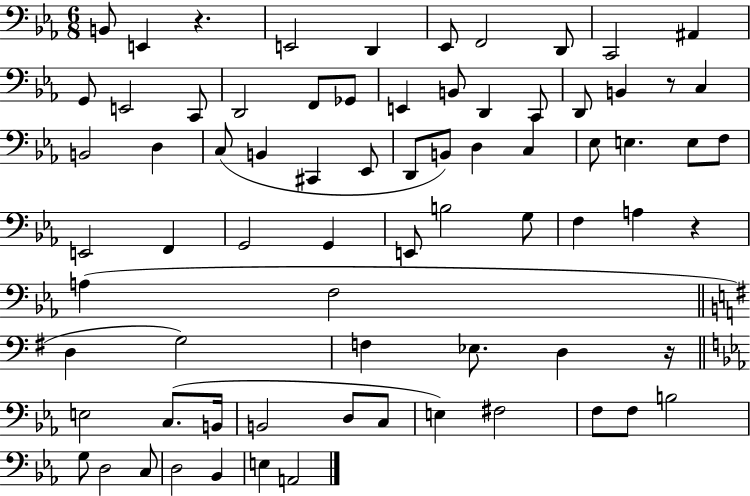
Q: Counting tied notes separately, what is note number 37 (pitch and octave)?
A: E2